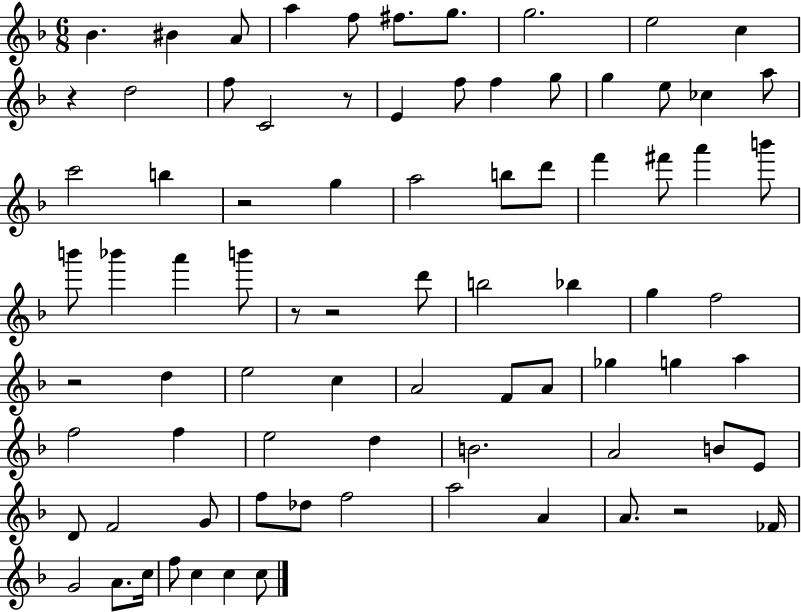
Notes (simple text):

Bb4/q. B#4/q A4/e A5/q F5/e F#5/e. G5/e. G5/h. E5/h C5/q R/q D5/h F5/e C4/h R/e E4/q F5/e F5/q G5/e G5/q E5/e Cb5/q A5/e C6/h B5/q R/h G5/q A5/h B5/e D6/e F6/q F#6/e A6/q B6/e B6/e Bb6/q A6/q B6/e R/e R/h D6/e B5/h Bb5/q G5/q F5/h R/h D5/q E5/h C5/q A4/h F4/e A4/e Gb5/q G5/q A5/q F5/h F5/q E5/h D5/q B4/h. A4/h B4/e E4/e D4/e F4/h G4/e F5/e Db5/e F5/h A5/h A4/q A4/e. R/h Fb4/s G4/h A4/e. C5/s F5/e C5/q C5/q C5/e